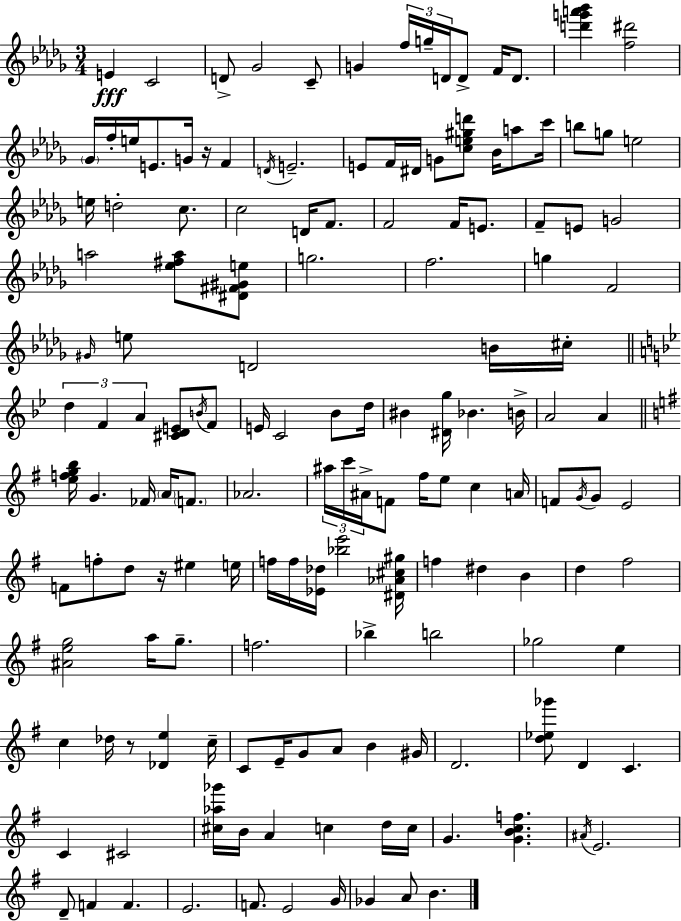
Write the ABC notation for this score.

X:1
T:
M:3/4
L:1/8
K:Bbm
!fff!=E2 C4 | !accent!=D G4 !tenuto!C | =G2 (3f/2 !tenuto!=g/2 =D/2 !accent!=D F/2 =D3/2 | [=d'=g'=a'b']2 [f^d']4 |
G/2 .f/2 =e/2 =E3/2 =G/2 z/2 F2 | {/=D/2} !tenuto!=E6 | =E F/2 ^D/2 =G [c=e^g=d'] B/2 =a c'/2 | =b =g =e4 |
=e/2 .=d4 c3/2 | c4 =D/2 F3/2 | F4 F/2 =E3/2 | !tenuto!F =E =G4 |
=a4 [e^f=a] [^D^F^G=e] | =g6 | f6 | =g2 F4 |
{^G/2} =e =D4 =B/2 .^c/2 ||
K:Bb
(3d2 F2 A2 [^CD=E] {/=B/2} F | =E/2 C4 B d/2 | ^B2 [^Dg]/2 _B3 !accent!=B/2 | A4 A2 ||
K:G
[e=fgb]/2 G3 _F/2 A/2 =F3/2 | _A6 | (3^a/2 c'/2 !accent!^A/2 =F ^f/2 e c2 =A/2 | =F {/G/2} G E4 |
=F .=f d z/2 ^e2 =e/2 | =f/2 =f/2 [_E_d]/2 [_b=e']4 [^D_A^c^g]/2 | =f2 ^d2 B2 | d2 f4 |
[^Aeg]4 =a/2 !tenuto!g3/2 | =f6 | !accent!_b2 =b4 | _g4 e2 |
c2 _d/2 z [_De]2 !tenuto!c/2 | C !tenuto!E/2 G A B2 ^G/2 | D6 | [d_e_g'] D2 C3 |
C2 ^C4 | [^c_a_g']/2 B/2 =A2 =c2 d/2 =c/2 | G3 [GBc=f]3 | {/^A/2} E6 |
!tenuto!D =F2 =F3 | E6 | =F3/2 E4 G/2 | _G2 A B3 |]